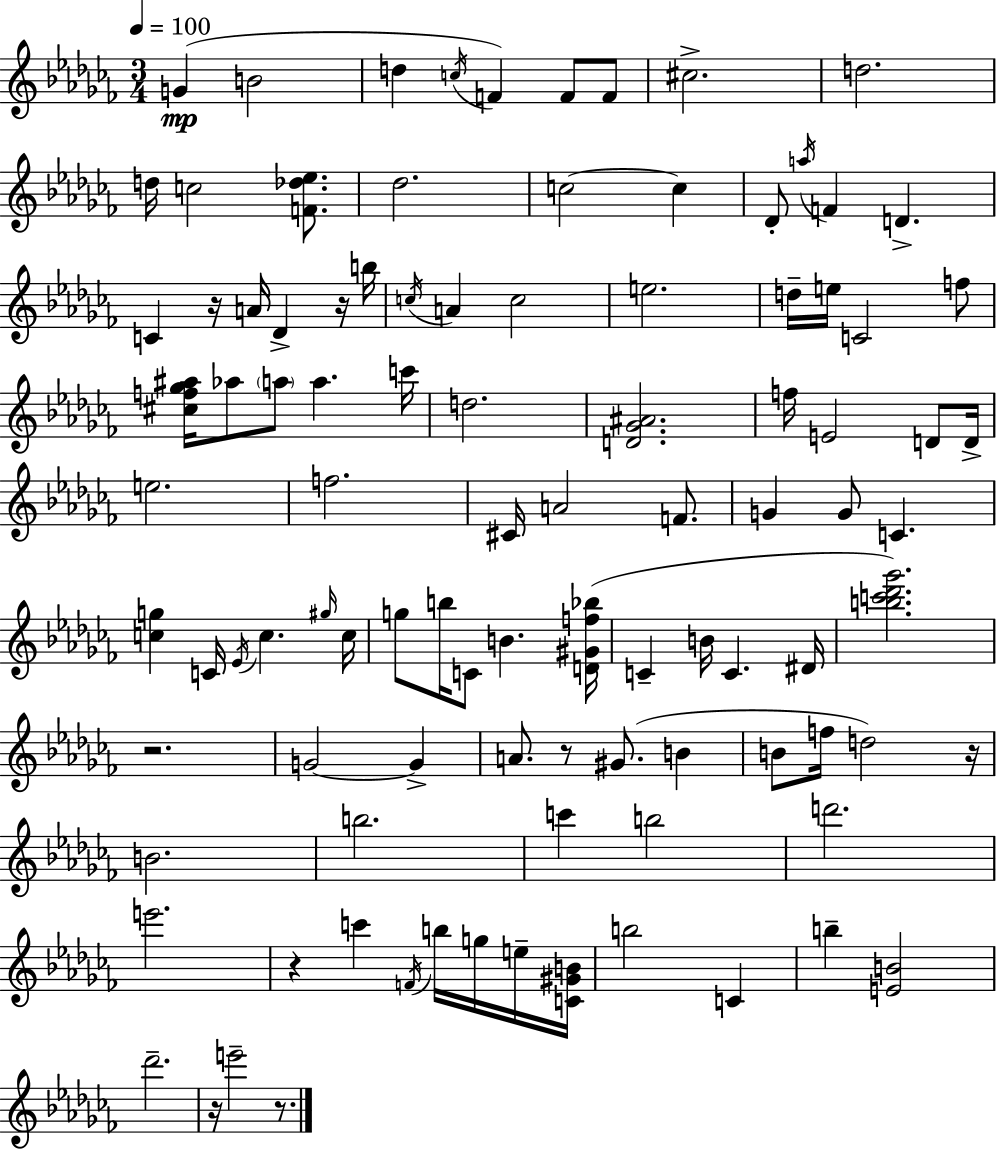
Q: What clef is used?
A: treble